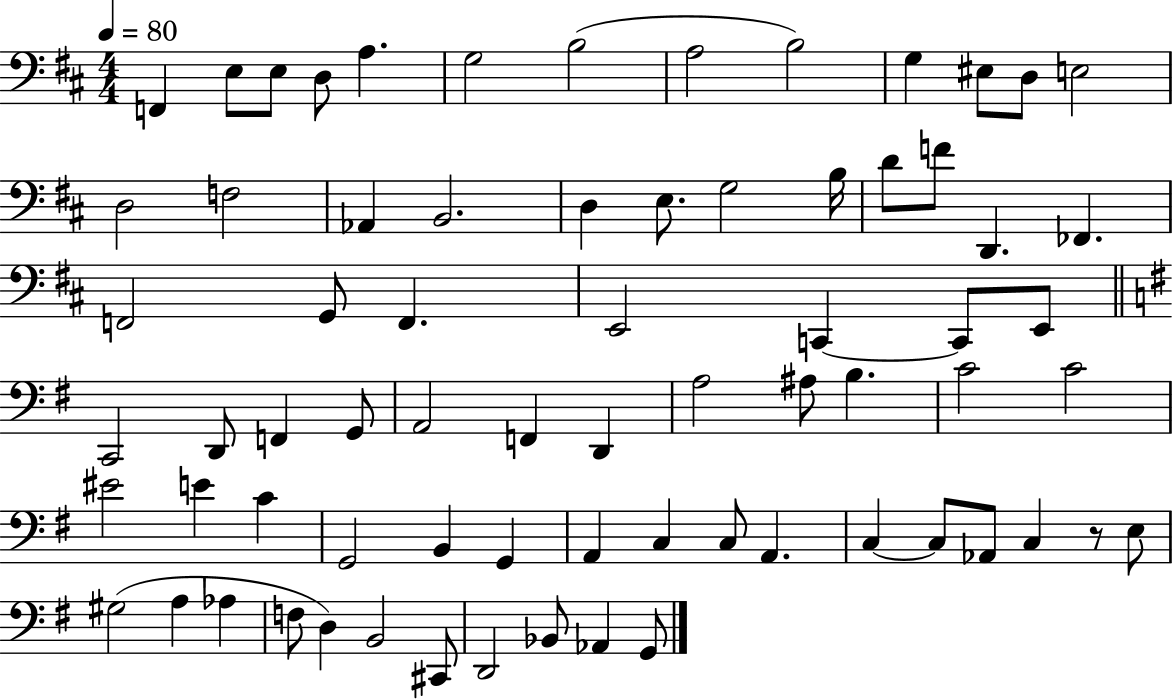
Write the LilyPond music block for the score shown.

{
  \clef bass
  \numericTimeSignature
  \time 4/4
  \key d \major
  \tempo 4 = 80
  f,4 e8 e8 d8 a4. | g2 b2( | a2 b2) | g4 eis8 d8 e2 | \break d2 f2 | aes,4 b,2. | d4 e8. g2 b16 | d'8 f'8 d,4. fes,4. | \break f,2 g,8 f,4. | e,2 c,4~ c,8 e,8 | \bar "||" \break \key g \major c,2 d,8 f,4 g,8 | a,2 f,4 d,4 | a2 ais8 b4. | c'2 c'2 | \break eis'2 e'4 c'4 | g,2 b,4 g,4 | a,4 c4 c8 a,4. | c4~ c8 aes,8 c4 r8 e8 | \break gis2( a4 aes4 | f8 d4) b,2 cis,8 | d,2 bes,8 aes,4 g,8 | \bar "|."
}